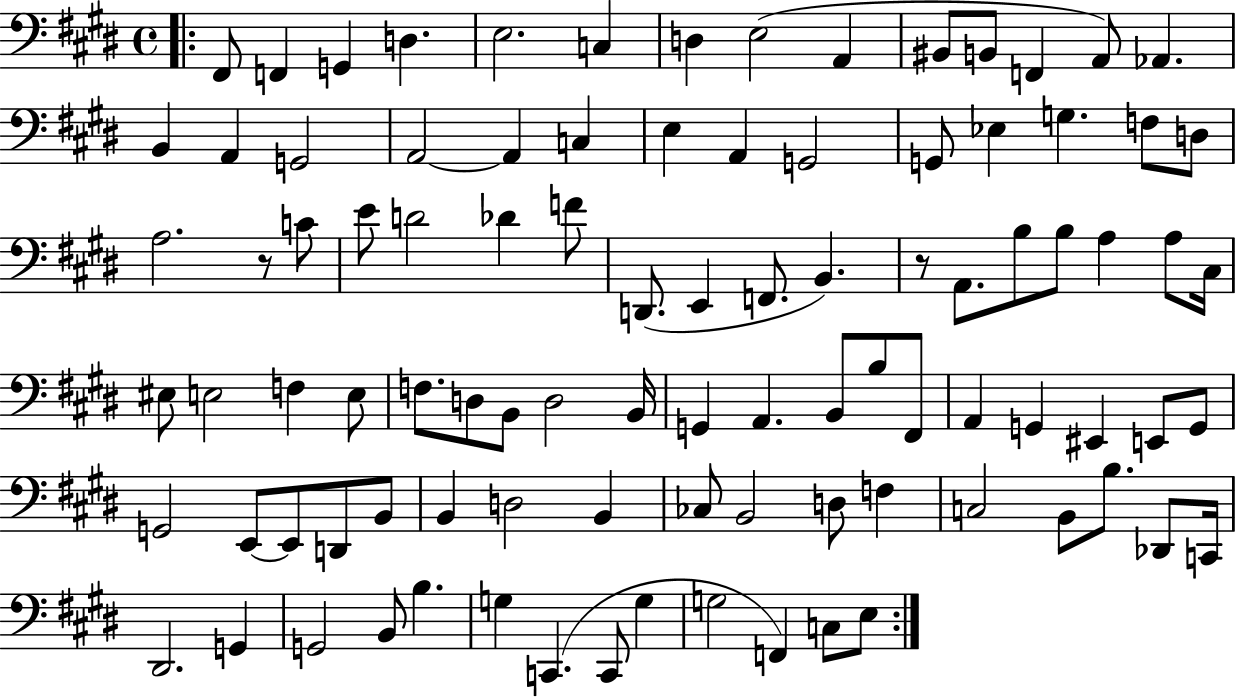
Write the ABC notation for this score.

X:1
T:
M:C
L:1/8
K:E clef=bass
|: F,, =F,,2 =G,,2 =D,3 | E,6 =C,2 | =D,2 (E,4 A,,2 | ^B,, =B,, =F,,2 A,,) _A,,3 |
B,,2 A,,2 =G,,4 | A,,4- A,,2 =C,2 | E,2 A,,2 =G,,4 | =G,, _E,2 =G,3 =F, =D, |
A,6 z =C | E =D4 _D2 =F | (=D,,3/2 E,,2 =F,,3/2 B,,3) | z A,,3/2 B, B, A,2 A, C,/2 |
^E, =E,4 =F,2 =E, | =F,3/2 =D, B,, =D,4 B,,/2 | =G,,2 A,,3 B,, B, F,, | A,,2 =G,,2 ^E,,2 =E,, =G,, |
=G,,4 E,,- E,, =D,, B,, | B,,2 =D,4 B,,2 | _C, B,,4 =D, =F,2 | =C,4 B,, B,3/2 _D,, =C,,/2 |
D,,6 =G,,2 | =G,,4 B,, B,3 | =G,2 (=C,,3 =C,, =G,2 | =G,4 =F,,2) =C, E, :|